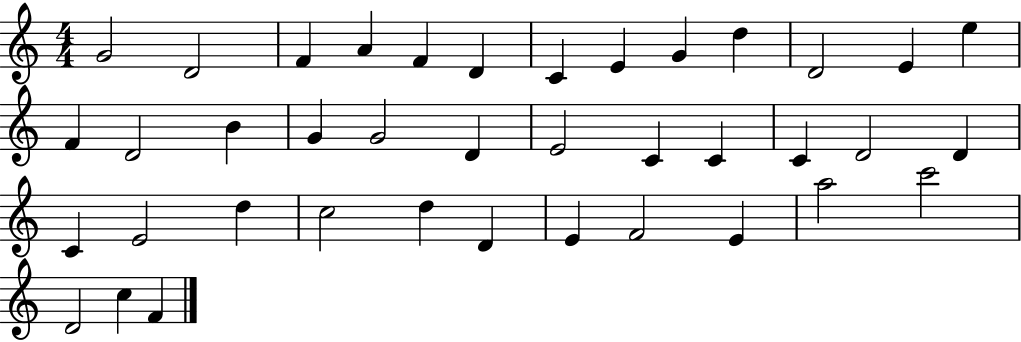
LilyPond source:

{
  \clef treble
  \numericTimeSignature
  \time 4/4
  \key c \major
  g'2 d'2 | f'4 a'4 f'4 d'4 | c'4 e'4 g'4 d''4 | d'2 e'4 e''4 | \break f'4 d'2 b'4 | g'4 g'2 d'4 | e'2 c'4 c'4 | c'4 d'2 d'4 | \break c'4 e'2 d''4 | c''2 d''4 d'4 | e'4 f'2 e'4 | a''2 c'''2 | \break d'2 c''4 f'4 | \bar "|."
}